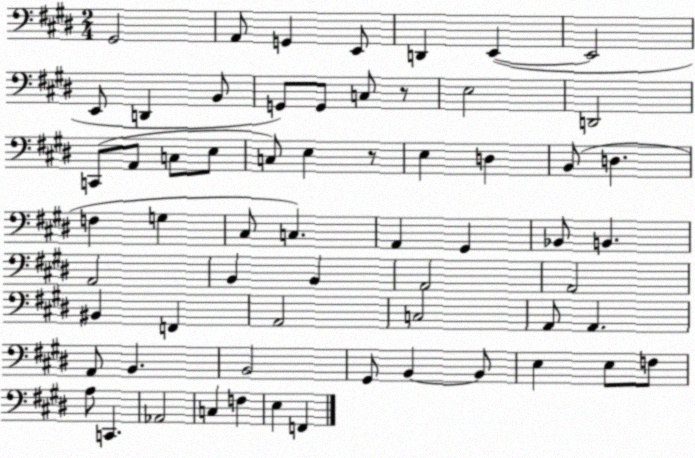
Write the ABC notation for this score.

X:1
T:
M:2/4
L:1/8
K:E clef=bass
G,,4 | A,, =G,,2 E,, | =D,,2 (E,,2- | E,,4 |
E,, =D,,2 B,, | =G,,) =G,, =C, z | E,4 | =D,,4 |
(=C,, A,, =C, E, | =C,) E,2 z | E,2 =D,2 | (B,, =D,3 |
=F,2 =G,2 | C, =C,3) | A,,2 G,,2 | _B,, =B,,3 |
A,,4 | B,,2 B,,2 | A,,4 | A,,4 |
^B,,2 =F,,2 | A,,4 | =C,4 | A,, A,,3 |
A,, B,,3 | B,,4 | G,, B,,2- B,, | E,2 E, =F, |
A, =C,,3 | _A,,4 | =C,2 =F,2 | E,2 =F,,2 |]